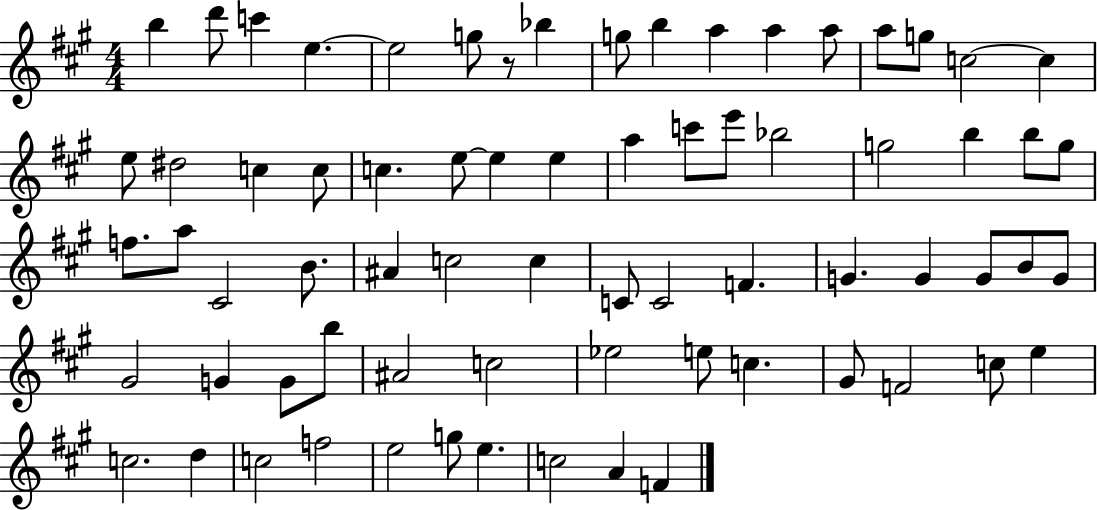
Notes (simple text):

B5/q D6/e C6/q E5/q. E5/h G5/e R/e Bb5/q G5/e B5/q A5/q A5/q A5/e A5/e G5/e C5/h C5/q E5/e D#5/h C5/q C5/e C5/q. E5/e E5/q E5/q A5/q C6/e E6/e Bb5/h G5/h B5/q B5/e G5/e F5/e. A5/e C#4/h B4/e. A#4/q C5/h C5/q C4/e C4/h F4/q. G4/q. G4/q G4/e B4/e G4/e G#4/h G4/q G4/e B5/e A#4/h C5/h Eb5/h E5/e C5/q. G#4/e F4/h C5/e E5/q C5/h. D5/q C5/h F5/h E5/h G5/e E5/q. C5/h A4/q F4/q